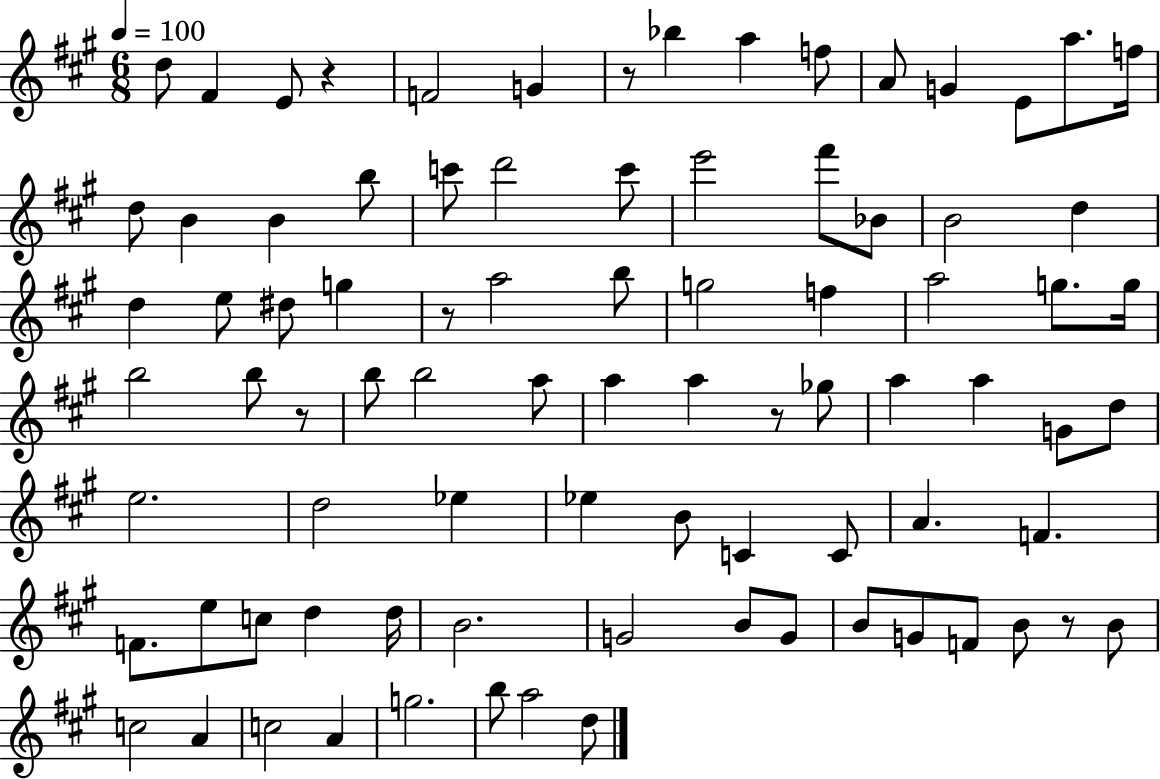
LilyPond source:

{
  \clef treble
  \numericTimeSignature
  \time 6/8
  \key a \major
  \tempo 4 = 100
  d''8 fis'4 e'8 r4 | f'2 g'4 | r8 bes''4 a''4 f''8 | a'8 g'4 e'8 a''8. f''16 | \break d''8 b'4 b'4 b''8 | c'''8 d'''2 c'''8 | e'''2 fis'''8 bes'8 | b'2 d''4 | \break d''4 e''8 dis''8 g''4 | r8 a''2 b''8 | g''2 f''4 | a''2 g''8. g''16 | \break b''2 b''8 r8 | b''8 b''2 a''8 | a''4 a''4 r8 ges''8 | a''4 a''4 g'8 d''8 | \break e''2. | d''2 ees''4 | ees''4 b'8 c'4 c'8 | a'4. f'4. | \break f'8. e''8 c''8 d''4 d''16 | b'2. | g'2 b'8 g'8 | b'8 g'8 f'8 b'8 r8 b'8 | \break c''2 a'4 | c''2 a'4 | g''2. | b''8 a''2 d''8 | \break \bar "|."
}